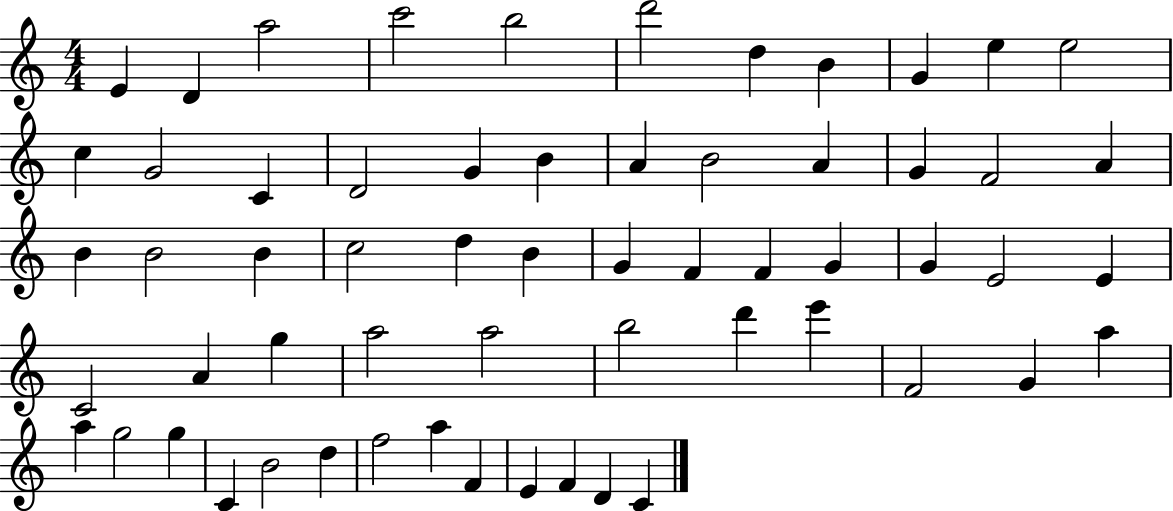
{
  \clef treble
  \numericTimeSignature
  \time 4/4
  \key c \major
  e'4 d'4 a''2 | c'''2 b''2 | d'''2 d''4 b'4 | g'4 e''4 e''2 | \break c''4 g'2 c'4 | d'2 g'4 b'4 | a'4 b'2 a'4 | g'4 f'2 a'4 | \break b'4 b'2 b'4 | c''2 d''4 b'4 | g'4 f'4 f'4 g'4 | g'4 e'2 e'4 | \break c'2 a'4 g''4 | a''2 a''2 | b''2 d'''4 e'''4 | f'2 g'4 a''4 | \break a''4 g''2 g''4 | c'4 b'2 d''4 | f''2 a''4 f'4 | e'4 f'4 d'4 c'4 | \break \bar "|."
}